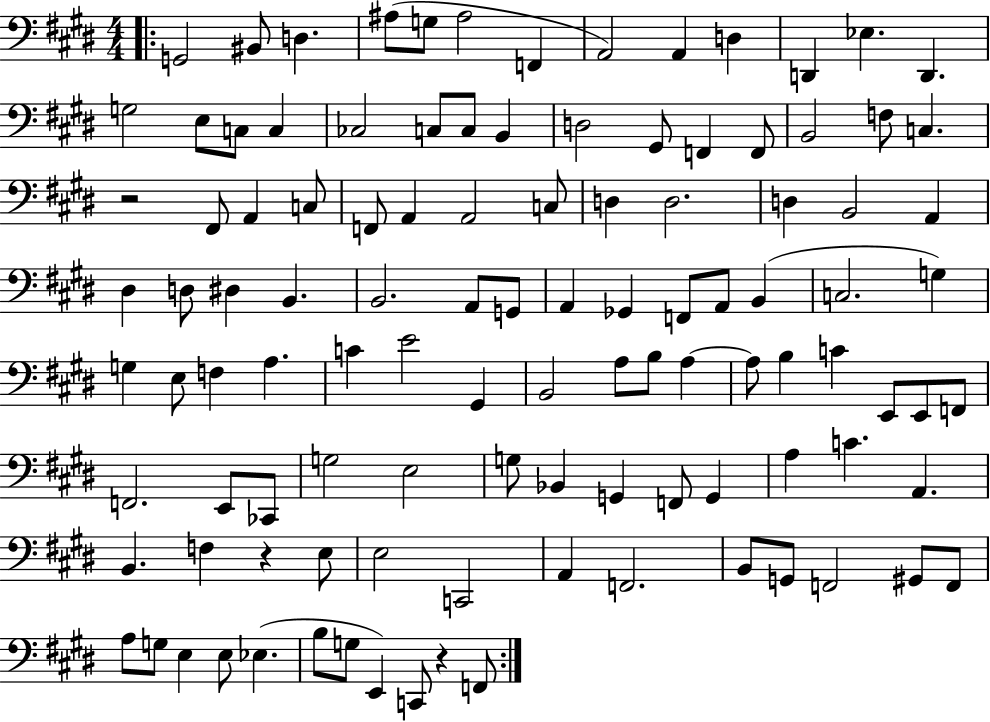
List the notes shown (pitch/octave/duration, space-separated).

G2/h B#2/e D3/q. A#3/e G3/e A#3/h F2/q A2/h A2/q D3/q D2/q Eb3/q. D2/q. G3/h E3/e C3/e C3/q Cb3/h C3/e C3/e B2/q D3/h G#2/e F2/q F2/e B2/h F3/e C3/q. R/h F#2/e A2/q C3/e F2/e A2/q A2/h C3/e D3/q D3/h. D3/q B2/h A2/q D#3/q D3/e D#3/q B2/q. B2/h. A2/e G2/e A2/q Gb2/q F2/e A2/e B2/q C3/h. G3/q G3/q E3/e F3/q A3/q. C4/q E4/h G#2/q B2/h A3/e B3/e A3/q A3/e B3/q C4/q E2/e E2/e F2/e F2/h. E2/e Cb2/e G3/h E3/h G3/e Bb2/q G2/q F2/e G2/q A3/q C4/q. A2/q. B2/q. F3/q R/q E3/e E3/h C2/h A2/q F2/h. B2/e G2/e F2/h G#2/e F2/e A3/e G3/e E3/q E3/e Eb3/q. B3/e G3/e E2/q C2/e R/q F2/e